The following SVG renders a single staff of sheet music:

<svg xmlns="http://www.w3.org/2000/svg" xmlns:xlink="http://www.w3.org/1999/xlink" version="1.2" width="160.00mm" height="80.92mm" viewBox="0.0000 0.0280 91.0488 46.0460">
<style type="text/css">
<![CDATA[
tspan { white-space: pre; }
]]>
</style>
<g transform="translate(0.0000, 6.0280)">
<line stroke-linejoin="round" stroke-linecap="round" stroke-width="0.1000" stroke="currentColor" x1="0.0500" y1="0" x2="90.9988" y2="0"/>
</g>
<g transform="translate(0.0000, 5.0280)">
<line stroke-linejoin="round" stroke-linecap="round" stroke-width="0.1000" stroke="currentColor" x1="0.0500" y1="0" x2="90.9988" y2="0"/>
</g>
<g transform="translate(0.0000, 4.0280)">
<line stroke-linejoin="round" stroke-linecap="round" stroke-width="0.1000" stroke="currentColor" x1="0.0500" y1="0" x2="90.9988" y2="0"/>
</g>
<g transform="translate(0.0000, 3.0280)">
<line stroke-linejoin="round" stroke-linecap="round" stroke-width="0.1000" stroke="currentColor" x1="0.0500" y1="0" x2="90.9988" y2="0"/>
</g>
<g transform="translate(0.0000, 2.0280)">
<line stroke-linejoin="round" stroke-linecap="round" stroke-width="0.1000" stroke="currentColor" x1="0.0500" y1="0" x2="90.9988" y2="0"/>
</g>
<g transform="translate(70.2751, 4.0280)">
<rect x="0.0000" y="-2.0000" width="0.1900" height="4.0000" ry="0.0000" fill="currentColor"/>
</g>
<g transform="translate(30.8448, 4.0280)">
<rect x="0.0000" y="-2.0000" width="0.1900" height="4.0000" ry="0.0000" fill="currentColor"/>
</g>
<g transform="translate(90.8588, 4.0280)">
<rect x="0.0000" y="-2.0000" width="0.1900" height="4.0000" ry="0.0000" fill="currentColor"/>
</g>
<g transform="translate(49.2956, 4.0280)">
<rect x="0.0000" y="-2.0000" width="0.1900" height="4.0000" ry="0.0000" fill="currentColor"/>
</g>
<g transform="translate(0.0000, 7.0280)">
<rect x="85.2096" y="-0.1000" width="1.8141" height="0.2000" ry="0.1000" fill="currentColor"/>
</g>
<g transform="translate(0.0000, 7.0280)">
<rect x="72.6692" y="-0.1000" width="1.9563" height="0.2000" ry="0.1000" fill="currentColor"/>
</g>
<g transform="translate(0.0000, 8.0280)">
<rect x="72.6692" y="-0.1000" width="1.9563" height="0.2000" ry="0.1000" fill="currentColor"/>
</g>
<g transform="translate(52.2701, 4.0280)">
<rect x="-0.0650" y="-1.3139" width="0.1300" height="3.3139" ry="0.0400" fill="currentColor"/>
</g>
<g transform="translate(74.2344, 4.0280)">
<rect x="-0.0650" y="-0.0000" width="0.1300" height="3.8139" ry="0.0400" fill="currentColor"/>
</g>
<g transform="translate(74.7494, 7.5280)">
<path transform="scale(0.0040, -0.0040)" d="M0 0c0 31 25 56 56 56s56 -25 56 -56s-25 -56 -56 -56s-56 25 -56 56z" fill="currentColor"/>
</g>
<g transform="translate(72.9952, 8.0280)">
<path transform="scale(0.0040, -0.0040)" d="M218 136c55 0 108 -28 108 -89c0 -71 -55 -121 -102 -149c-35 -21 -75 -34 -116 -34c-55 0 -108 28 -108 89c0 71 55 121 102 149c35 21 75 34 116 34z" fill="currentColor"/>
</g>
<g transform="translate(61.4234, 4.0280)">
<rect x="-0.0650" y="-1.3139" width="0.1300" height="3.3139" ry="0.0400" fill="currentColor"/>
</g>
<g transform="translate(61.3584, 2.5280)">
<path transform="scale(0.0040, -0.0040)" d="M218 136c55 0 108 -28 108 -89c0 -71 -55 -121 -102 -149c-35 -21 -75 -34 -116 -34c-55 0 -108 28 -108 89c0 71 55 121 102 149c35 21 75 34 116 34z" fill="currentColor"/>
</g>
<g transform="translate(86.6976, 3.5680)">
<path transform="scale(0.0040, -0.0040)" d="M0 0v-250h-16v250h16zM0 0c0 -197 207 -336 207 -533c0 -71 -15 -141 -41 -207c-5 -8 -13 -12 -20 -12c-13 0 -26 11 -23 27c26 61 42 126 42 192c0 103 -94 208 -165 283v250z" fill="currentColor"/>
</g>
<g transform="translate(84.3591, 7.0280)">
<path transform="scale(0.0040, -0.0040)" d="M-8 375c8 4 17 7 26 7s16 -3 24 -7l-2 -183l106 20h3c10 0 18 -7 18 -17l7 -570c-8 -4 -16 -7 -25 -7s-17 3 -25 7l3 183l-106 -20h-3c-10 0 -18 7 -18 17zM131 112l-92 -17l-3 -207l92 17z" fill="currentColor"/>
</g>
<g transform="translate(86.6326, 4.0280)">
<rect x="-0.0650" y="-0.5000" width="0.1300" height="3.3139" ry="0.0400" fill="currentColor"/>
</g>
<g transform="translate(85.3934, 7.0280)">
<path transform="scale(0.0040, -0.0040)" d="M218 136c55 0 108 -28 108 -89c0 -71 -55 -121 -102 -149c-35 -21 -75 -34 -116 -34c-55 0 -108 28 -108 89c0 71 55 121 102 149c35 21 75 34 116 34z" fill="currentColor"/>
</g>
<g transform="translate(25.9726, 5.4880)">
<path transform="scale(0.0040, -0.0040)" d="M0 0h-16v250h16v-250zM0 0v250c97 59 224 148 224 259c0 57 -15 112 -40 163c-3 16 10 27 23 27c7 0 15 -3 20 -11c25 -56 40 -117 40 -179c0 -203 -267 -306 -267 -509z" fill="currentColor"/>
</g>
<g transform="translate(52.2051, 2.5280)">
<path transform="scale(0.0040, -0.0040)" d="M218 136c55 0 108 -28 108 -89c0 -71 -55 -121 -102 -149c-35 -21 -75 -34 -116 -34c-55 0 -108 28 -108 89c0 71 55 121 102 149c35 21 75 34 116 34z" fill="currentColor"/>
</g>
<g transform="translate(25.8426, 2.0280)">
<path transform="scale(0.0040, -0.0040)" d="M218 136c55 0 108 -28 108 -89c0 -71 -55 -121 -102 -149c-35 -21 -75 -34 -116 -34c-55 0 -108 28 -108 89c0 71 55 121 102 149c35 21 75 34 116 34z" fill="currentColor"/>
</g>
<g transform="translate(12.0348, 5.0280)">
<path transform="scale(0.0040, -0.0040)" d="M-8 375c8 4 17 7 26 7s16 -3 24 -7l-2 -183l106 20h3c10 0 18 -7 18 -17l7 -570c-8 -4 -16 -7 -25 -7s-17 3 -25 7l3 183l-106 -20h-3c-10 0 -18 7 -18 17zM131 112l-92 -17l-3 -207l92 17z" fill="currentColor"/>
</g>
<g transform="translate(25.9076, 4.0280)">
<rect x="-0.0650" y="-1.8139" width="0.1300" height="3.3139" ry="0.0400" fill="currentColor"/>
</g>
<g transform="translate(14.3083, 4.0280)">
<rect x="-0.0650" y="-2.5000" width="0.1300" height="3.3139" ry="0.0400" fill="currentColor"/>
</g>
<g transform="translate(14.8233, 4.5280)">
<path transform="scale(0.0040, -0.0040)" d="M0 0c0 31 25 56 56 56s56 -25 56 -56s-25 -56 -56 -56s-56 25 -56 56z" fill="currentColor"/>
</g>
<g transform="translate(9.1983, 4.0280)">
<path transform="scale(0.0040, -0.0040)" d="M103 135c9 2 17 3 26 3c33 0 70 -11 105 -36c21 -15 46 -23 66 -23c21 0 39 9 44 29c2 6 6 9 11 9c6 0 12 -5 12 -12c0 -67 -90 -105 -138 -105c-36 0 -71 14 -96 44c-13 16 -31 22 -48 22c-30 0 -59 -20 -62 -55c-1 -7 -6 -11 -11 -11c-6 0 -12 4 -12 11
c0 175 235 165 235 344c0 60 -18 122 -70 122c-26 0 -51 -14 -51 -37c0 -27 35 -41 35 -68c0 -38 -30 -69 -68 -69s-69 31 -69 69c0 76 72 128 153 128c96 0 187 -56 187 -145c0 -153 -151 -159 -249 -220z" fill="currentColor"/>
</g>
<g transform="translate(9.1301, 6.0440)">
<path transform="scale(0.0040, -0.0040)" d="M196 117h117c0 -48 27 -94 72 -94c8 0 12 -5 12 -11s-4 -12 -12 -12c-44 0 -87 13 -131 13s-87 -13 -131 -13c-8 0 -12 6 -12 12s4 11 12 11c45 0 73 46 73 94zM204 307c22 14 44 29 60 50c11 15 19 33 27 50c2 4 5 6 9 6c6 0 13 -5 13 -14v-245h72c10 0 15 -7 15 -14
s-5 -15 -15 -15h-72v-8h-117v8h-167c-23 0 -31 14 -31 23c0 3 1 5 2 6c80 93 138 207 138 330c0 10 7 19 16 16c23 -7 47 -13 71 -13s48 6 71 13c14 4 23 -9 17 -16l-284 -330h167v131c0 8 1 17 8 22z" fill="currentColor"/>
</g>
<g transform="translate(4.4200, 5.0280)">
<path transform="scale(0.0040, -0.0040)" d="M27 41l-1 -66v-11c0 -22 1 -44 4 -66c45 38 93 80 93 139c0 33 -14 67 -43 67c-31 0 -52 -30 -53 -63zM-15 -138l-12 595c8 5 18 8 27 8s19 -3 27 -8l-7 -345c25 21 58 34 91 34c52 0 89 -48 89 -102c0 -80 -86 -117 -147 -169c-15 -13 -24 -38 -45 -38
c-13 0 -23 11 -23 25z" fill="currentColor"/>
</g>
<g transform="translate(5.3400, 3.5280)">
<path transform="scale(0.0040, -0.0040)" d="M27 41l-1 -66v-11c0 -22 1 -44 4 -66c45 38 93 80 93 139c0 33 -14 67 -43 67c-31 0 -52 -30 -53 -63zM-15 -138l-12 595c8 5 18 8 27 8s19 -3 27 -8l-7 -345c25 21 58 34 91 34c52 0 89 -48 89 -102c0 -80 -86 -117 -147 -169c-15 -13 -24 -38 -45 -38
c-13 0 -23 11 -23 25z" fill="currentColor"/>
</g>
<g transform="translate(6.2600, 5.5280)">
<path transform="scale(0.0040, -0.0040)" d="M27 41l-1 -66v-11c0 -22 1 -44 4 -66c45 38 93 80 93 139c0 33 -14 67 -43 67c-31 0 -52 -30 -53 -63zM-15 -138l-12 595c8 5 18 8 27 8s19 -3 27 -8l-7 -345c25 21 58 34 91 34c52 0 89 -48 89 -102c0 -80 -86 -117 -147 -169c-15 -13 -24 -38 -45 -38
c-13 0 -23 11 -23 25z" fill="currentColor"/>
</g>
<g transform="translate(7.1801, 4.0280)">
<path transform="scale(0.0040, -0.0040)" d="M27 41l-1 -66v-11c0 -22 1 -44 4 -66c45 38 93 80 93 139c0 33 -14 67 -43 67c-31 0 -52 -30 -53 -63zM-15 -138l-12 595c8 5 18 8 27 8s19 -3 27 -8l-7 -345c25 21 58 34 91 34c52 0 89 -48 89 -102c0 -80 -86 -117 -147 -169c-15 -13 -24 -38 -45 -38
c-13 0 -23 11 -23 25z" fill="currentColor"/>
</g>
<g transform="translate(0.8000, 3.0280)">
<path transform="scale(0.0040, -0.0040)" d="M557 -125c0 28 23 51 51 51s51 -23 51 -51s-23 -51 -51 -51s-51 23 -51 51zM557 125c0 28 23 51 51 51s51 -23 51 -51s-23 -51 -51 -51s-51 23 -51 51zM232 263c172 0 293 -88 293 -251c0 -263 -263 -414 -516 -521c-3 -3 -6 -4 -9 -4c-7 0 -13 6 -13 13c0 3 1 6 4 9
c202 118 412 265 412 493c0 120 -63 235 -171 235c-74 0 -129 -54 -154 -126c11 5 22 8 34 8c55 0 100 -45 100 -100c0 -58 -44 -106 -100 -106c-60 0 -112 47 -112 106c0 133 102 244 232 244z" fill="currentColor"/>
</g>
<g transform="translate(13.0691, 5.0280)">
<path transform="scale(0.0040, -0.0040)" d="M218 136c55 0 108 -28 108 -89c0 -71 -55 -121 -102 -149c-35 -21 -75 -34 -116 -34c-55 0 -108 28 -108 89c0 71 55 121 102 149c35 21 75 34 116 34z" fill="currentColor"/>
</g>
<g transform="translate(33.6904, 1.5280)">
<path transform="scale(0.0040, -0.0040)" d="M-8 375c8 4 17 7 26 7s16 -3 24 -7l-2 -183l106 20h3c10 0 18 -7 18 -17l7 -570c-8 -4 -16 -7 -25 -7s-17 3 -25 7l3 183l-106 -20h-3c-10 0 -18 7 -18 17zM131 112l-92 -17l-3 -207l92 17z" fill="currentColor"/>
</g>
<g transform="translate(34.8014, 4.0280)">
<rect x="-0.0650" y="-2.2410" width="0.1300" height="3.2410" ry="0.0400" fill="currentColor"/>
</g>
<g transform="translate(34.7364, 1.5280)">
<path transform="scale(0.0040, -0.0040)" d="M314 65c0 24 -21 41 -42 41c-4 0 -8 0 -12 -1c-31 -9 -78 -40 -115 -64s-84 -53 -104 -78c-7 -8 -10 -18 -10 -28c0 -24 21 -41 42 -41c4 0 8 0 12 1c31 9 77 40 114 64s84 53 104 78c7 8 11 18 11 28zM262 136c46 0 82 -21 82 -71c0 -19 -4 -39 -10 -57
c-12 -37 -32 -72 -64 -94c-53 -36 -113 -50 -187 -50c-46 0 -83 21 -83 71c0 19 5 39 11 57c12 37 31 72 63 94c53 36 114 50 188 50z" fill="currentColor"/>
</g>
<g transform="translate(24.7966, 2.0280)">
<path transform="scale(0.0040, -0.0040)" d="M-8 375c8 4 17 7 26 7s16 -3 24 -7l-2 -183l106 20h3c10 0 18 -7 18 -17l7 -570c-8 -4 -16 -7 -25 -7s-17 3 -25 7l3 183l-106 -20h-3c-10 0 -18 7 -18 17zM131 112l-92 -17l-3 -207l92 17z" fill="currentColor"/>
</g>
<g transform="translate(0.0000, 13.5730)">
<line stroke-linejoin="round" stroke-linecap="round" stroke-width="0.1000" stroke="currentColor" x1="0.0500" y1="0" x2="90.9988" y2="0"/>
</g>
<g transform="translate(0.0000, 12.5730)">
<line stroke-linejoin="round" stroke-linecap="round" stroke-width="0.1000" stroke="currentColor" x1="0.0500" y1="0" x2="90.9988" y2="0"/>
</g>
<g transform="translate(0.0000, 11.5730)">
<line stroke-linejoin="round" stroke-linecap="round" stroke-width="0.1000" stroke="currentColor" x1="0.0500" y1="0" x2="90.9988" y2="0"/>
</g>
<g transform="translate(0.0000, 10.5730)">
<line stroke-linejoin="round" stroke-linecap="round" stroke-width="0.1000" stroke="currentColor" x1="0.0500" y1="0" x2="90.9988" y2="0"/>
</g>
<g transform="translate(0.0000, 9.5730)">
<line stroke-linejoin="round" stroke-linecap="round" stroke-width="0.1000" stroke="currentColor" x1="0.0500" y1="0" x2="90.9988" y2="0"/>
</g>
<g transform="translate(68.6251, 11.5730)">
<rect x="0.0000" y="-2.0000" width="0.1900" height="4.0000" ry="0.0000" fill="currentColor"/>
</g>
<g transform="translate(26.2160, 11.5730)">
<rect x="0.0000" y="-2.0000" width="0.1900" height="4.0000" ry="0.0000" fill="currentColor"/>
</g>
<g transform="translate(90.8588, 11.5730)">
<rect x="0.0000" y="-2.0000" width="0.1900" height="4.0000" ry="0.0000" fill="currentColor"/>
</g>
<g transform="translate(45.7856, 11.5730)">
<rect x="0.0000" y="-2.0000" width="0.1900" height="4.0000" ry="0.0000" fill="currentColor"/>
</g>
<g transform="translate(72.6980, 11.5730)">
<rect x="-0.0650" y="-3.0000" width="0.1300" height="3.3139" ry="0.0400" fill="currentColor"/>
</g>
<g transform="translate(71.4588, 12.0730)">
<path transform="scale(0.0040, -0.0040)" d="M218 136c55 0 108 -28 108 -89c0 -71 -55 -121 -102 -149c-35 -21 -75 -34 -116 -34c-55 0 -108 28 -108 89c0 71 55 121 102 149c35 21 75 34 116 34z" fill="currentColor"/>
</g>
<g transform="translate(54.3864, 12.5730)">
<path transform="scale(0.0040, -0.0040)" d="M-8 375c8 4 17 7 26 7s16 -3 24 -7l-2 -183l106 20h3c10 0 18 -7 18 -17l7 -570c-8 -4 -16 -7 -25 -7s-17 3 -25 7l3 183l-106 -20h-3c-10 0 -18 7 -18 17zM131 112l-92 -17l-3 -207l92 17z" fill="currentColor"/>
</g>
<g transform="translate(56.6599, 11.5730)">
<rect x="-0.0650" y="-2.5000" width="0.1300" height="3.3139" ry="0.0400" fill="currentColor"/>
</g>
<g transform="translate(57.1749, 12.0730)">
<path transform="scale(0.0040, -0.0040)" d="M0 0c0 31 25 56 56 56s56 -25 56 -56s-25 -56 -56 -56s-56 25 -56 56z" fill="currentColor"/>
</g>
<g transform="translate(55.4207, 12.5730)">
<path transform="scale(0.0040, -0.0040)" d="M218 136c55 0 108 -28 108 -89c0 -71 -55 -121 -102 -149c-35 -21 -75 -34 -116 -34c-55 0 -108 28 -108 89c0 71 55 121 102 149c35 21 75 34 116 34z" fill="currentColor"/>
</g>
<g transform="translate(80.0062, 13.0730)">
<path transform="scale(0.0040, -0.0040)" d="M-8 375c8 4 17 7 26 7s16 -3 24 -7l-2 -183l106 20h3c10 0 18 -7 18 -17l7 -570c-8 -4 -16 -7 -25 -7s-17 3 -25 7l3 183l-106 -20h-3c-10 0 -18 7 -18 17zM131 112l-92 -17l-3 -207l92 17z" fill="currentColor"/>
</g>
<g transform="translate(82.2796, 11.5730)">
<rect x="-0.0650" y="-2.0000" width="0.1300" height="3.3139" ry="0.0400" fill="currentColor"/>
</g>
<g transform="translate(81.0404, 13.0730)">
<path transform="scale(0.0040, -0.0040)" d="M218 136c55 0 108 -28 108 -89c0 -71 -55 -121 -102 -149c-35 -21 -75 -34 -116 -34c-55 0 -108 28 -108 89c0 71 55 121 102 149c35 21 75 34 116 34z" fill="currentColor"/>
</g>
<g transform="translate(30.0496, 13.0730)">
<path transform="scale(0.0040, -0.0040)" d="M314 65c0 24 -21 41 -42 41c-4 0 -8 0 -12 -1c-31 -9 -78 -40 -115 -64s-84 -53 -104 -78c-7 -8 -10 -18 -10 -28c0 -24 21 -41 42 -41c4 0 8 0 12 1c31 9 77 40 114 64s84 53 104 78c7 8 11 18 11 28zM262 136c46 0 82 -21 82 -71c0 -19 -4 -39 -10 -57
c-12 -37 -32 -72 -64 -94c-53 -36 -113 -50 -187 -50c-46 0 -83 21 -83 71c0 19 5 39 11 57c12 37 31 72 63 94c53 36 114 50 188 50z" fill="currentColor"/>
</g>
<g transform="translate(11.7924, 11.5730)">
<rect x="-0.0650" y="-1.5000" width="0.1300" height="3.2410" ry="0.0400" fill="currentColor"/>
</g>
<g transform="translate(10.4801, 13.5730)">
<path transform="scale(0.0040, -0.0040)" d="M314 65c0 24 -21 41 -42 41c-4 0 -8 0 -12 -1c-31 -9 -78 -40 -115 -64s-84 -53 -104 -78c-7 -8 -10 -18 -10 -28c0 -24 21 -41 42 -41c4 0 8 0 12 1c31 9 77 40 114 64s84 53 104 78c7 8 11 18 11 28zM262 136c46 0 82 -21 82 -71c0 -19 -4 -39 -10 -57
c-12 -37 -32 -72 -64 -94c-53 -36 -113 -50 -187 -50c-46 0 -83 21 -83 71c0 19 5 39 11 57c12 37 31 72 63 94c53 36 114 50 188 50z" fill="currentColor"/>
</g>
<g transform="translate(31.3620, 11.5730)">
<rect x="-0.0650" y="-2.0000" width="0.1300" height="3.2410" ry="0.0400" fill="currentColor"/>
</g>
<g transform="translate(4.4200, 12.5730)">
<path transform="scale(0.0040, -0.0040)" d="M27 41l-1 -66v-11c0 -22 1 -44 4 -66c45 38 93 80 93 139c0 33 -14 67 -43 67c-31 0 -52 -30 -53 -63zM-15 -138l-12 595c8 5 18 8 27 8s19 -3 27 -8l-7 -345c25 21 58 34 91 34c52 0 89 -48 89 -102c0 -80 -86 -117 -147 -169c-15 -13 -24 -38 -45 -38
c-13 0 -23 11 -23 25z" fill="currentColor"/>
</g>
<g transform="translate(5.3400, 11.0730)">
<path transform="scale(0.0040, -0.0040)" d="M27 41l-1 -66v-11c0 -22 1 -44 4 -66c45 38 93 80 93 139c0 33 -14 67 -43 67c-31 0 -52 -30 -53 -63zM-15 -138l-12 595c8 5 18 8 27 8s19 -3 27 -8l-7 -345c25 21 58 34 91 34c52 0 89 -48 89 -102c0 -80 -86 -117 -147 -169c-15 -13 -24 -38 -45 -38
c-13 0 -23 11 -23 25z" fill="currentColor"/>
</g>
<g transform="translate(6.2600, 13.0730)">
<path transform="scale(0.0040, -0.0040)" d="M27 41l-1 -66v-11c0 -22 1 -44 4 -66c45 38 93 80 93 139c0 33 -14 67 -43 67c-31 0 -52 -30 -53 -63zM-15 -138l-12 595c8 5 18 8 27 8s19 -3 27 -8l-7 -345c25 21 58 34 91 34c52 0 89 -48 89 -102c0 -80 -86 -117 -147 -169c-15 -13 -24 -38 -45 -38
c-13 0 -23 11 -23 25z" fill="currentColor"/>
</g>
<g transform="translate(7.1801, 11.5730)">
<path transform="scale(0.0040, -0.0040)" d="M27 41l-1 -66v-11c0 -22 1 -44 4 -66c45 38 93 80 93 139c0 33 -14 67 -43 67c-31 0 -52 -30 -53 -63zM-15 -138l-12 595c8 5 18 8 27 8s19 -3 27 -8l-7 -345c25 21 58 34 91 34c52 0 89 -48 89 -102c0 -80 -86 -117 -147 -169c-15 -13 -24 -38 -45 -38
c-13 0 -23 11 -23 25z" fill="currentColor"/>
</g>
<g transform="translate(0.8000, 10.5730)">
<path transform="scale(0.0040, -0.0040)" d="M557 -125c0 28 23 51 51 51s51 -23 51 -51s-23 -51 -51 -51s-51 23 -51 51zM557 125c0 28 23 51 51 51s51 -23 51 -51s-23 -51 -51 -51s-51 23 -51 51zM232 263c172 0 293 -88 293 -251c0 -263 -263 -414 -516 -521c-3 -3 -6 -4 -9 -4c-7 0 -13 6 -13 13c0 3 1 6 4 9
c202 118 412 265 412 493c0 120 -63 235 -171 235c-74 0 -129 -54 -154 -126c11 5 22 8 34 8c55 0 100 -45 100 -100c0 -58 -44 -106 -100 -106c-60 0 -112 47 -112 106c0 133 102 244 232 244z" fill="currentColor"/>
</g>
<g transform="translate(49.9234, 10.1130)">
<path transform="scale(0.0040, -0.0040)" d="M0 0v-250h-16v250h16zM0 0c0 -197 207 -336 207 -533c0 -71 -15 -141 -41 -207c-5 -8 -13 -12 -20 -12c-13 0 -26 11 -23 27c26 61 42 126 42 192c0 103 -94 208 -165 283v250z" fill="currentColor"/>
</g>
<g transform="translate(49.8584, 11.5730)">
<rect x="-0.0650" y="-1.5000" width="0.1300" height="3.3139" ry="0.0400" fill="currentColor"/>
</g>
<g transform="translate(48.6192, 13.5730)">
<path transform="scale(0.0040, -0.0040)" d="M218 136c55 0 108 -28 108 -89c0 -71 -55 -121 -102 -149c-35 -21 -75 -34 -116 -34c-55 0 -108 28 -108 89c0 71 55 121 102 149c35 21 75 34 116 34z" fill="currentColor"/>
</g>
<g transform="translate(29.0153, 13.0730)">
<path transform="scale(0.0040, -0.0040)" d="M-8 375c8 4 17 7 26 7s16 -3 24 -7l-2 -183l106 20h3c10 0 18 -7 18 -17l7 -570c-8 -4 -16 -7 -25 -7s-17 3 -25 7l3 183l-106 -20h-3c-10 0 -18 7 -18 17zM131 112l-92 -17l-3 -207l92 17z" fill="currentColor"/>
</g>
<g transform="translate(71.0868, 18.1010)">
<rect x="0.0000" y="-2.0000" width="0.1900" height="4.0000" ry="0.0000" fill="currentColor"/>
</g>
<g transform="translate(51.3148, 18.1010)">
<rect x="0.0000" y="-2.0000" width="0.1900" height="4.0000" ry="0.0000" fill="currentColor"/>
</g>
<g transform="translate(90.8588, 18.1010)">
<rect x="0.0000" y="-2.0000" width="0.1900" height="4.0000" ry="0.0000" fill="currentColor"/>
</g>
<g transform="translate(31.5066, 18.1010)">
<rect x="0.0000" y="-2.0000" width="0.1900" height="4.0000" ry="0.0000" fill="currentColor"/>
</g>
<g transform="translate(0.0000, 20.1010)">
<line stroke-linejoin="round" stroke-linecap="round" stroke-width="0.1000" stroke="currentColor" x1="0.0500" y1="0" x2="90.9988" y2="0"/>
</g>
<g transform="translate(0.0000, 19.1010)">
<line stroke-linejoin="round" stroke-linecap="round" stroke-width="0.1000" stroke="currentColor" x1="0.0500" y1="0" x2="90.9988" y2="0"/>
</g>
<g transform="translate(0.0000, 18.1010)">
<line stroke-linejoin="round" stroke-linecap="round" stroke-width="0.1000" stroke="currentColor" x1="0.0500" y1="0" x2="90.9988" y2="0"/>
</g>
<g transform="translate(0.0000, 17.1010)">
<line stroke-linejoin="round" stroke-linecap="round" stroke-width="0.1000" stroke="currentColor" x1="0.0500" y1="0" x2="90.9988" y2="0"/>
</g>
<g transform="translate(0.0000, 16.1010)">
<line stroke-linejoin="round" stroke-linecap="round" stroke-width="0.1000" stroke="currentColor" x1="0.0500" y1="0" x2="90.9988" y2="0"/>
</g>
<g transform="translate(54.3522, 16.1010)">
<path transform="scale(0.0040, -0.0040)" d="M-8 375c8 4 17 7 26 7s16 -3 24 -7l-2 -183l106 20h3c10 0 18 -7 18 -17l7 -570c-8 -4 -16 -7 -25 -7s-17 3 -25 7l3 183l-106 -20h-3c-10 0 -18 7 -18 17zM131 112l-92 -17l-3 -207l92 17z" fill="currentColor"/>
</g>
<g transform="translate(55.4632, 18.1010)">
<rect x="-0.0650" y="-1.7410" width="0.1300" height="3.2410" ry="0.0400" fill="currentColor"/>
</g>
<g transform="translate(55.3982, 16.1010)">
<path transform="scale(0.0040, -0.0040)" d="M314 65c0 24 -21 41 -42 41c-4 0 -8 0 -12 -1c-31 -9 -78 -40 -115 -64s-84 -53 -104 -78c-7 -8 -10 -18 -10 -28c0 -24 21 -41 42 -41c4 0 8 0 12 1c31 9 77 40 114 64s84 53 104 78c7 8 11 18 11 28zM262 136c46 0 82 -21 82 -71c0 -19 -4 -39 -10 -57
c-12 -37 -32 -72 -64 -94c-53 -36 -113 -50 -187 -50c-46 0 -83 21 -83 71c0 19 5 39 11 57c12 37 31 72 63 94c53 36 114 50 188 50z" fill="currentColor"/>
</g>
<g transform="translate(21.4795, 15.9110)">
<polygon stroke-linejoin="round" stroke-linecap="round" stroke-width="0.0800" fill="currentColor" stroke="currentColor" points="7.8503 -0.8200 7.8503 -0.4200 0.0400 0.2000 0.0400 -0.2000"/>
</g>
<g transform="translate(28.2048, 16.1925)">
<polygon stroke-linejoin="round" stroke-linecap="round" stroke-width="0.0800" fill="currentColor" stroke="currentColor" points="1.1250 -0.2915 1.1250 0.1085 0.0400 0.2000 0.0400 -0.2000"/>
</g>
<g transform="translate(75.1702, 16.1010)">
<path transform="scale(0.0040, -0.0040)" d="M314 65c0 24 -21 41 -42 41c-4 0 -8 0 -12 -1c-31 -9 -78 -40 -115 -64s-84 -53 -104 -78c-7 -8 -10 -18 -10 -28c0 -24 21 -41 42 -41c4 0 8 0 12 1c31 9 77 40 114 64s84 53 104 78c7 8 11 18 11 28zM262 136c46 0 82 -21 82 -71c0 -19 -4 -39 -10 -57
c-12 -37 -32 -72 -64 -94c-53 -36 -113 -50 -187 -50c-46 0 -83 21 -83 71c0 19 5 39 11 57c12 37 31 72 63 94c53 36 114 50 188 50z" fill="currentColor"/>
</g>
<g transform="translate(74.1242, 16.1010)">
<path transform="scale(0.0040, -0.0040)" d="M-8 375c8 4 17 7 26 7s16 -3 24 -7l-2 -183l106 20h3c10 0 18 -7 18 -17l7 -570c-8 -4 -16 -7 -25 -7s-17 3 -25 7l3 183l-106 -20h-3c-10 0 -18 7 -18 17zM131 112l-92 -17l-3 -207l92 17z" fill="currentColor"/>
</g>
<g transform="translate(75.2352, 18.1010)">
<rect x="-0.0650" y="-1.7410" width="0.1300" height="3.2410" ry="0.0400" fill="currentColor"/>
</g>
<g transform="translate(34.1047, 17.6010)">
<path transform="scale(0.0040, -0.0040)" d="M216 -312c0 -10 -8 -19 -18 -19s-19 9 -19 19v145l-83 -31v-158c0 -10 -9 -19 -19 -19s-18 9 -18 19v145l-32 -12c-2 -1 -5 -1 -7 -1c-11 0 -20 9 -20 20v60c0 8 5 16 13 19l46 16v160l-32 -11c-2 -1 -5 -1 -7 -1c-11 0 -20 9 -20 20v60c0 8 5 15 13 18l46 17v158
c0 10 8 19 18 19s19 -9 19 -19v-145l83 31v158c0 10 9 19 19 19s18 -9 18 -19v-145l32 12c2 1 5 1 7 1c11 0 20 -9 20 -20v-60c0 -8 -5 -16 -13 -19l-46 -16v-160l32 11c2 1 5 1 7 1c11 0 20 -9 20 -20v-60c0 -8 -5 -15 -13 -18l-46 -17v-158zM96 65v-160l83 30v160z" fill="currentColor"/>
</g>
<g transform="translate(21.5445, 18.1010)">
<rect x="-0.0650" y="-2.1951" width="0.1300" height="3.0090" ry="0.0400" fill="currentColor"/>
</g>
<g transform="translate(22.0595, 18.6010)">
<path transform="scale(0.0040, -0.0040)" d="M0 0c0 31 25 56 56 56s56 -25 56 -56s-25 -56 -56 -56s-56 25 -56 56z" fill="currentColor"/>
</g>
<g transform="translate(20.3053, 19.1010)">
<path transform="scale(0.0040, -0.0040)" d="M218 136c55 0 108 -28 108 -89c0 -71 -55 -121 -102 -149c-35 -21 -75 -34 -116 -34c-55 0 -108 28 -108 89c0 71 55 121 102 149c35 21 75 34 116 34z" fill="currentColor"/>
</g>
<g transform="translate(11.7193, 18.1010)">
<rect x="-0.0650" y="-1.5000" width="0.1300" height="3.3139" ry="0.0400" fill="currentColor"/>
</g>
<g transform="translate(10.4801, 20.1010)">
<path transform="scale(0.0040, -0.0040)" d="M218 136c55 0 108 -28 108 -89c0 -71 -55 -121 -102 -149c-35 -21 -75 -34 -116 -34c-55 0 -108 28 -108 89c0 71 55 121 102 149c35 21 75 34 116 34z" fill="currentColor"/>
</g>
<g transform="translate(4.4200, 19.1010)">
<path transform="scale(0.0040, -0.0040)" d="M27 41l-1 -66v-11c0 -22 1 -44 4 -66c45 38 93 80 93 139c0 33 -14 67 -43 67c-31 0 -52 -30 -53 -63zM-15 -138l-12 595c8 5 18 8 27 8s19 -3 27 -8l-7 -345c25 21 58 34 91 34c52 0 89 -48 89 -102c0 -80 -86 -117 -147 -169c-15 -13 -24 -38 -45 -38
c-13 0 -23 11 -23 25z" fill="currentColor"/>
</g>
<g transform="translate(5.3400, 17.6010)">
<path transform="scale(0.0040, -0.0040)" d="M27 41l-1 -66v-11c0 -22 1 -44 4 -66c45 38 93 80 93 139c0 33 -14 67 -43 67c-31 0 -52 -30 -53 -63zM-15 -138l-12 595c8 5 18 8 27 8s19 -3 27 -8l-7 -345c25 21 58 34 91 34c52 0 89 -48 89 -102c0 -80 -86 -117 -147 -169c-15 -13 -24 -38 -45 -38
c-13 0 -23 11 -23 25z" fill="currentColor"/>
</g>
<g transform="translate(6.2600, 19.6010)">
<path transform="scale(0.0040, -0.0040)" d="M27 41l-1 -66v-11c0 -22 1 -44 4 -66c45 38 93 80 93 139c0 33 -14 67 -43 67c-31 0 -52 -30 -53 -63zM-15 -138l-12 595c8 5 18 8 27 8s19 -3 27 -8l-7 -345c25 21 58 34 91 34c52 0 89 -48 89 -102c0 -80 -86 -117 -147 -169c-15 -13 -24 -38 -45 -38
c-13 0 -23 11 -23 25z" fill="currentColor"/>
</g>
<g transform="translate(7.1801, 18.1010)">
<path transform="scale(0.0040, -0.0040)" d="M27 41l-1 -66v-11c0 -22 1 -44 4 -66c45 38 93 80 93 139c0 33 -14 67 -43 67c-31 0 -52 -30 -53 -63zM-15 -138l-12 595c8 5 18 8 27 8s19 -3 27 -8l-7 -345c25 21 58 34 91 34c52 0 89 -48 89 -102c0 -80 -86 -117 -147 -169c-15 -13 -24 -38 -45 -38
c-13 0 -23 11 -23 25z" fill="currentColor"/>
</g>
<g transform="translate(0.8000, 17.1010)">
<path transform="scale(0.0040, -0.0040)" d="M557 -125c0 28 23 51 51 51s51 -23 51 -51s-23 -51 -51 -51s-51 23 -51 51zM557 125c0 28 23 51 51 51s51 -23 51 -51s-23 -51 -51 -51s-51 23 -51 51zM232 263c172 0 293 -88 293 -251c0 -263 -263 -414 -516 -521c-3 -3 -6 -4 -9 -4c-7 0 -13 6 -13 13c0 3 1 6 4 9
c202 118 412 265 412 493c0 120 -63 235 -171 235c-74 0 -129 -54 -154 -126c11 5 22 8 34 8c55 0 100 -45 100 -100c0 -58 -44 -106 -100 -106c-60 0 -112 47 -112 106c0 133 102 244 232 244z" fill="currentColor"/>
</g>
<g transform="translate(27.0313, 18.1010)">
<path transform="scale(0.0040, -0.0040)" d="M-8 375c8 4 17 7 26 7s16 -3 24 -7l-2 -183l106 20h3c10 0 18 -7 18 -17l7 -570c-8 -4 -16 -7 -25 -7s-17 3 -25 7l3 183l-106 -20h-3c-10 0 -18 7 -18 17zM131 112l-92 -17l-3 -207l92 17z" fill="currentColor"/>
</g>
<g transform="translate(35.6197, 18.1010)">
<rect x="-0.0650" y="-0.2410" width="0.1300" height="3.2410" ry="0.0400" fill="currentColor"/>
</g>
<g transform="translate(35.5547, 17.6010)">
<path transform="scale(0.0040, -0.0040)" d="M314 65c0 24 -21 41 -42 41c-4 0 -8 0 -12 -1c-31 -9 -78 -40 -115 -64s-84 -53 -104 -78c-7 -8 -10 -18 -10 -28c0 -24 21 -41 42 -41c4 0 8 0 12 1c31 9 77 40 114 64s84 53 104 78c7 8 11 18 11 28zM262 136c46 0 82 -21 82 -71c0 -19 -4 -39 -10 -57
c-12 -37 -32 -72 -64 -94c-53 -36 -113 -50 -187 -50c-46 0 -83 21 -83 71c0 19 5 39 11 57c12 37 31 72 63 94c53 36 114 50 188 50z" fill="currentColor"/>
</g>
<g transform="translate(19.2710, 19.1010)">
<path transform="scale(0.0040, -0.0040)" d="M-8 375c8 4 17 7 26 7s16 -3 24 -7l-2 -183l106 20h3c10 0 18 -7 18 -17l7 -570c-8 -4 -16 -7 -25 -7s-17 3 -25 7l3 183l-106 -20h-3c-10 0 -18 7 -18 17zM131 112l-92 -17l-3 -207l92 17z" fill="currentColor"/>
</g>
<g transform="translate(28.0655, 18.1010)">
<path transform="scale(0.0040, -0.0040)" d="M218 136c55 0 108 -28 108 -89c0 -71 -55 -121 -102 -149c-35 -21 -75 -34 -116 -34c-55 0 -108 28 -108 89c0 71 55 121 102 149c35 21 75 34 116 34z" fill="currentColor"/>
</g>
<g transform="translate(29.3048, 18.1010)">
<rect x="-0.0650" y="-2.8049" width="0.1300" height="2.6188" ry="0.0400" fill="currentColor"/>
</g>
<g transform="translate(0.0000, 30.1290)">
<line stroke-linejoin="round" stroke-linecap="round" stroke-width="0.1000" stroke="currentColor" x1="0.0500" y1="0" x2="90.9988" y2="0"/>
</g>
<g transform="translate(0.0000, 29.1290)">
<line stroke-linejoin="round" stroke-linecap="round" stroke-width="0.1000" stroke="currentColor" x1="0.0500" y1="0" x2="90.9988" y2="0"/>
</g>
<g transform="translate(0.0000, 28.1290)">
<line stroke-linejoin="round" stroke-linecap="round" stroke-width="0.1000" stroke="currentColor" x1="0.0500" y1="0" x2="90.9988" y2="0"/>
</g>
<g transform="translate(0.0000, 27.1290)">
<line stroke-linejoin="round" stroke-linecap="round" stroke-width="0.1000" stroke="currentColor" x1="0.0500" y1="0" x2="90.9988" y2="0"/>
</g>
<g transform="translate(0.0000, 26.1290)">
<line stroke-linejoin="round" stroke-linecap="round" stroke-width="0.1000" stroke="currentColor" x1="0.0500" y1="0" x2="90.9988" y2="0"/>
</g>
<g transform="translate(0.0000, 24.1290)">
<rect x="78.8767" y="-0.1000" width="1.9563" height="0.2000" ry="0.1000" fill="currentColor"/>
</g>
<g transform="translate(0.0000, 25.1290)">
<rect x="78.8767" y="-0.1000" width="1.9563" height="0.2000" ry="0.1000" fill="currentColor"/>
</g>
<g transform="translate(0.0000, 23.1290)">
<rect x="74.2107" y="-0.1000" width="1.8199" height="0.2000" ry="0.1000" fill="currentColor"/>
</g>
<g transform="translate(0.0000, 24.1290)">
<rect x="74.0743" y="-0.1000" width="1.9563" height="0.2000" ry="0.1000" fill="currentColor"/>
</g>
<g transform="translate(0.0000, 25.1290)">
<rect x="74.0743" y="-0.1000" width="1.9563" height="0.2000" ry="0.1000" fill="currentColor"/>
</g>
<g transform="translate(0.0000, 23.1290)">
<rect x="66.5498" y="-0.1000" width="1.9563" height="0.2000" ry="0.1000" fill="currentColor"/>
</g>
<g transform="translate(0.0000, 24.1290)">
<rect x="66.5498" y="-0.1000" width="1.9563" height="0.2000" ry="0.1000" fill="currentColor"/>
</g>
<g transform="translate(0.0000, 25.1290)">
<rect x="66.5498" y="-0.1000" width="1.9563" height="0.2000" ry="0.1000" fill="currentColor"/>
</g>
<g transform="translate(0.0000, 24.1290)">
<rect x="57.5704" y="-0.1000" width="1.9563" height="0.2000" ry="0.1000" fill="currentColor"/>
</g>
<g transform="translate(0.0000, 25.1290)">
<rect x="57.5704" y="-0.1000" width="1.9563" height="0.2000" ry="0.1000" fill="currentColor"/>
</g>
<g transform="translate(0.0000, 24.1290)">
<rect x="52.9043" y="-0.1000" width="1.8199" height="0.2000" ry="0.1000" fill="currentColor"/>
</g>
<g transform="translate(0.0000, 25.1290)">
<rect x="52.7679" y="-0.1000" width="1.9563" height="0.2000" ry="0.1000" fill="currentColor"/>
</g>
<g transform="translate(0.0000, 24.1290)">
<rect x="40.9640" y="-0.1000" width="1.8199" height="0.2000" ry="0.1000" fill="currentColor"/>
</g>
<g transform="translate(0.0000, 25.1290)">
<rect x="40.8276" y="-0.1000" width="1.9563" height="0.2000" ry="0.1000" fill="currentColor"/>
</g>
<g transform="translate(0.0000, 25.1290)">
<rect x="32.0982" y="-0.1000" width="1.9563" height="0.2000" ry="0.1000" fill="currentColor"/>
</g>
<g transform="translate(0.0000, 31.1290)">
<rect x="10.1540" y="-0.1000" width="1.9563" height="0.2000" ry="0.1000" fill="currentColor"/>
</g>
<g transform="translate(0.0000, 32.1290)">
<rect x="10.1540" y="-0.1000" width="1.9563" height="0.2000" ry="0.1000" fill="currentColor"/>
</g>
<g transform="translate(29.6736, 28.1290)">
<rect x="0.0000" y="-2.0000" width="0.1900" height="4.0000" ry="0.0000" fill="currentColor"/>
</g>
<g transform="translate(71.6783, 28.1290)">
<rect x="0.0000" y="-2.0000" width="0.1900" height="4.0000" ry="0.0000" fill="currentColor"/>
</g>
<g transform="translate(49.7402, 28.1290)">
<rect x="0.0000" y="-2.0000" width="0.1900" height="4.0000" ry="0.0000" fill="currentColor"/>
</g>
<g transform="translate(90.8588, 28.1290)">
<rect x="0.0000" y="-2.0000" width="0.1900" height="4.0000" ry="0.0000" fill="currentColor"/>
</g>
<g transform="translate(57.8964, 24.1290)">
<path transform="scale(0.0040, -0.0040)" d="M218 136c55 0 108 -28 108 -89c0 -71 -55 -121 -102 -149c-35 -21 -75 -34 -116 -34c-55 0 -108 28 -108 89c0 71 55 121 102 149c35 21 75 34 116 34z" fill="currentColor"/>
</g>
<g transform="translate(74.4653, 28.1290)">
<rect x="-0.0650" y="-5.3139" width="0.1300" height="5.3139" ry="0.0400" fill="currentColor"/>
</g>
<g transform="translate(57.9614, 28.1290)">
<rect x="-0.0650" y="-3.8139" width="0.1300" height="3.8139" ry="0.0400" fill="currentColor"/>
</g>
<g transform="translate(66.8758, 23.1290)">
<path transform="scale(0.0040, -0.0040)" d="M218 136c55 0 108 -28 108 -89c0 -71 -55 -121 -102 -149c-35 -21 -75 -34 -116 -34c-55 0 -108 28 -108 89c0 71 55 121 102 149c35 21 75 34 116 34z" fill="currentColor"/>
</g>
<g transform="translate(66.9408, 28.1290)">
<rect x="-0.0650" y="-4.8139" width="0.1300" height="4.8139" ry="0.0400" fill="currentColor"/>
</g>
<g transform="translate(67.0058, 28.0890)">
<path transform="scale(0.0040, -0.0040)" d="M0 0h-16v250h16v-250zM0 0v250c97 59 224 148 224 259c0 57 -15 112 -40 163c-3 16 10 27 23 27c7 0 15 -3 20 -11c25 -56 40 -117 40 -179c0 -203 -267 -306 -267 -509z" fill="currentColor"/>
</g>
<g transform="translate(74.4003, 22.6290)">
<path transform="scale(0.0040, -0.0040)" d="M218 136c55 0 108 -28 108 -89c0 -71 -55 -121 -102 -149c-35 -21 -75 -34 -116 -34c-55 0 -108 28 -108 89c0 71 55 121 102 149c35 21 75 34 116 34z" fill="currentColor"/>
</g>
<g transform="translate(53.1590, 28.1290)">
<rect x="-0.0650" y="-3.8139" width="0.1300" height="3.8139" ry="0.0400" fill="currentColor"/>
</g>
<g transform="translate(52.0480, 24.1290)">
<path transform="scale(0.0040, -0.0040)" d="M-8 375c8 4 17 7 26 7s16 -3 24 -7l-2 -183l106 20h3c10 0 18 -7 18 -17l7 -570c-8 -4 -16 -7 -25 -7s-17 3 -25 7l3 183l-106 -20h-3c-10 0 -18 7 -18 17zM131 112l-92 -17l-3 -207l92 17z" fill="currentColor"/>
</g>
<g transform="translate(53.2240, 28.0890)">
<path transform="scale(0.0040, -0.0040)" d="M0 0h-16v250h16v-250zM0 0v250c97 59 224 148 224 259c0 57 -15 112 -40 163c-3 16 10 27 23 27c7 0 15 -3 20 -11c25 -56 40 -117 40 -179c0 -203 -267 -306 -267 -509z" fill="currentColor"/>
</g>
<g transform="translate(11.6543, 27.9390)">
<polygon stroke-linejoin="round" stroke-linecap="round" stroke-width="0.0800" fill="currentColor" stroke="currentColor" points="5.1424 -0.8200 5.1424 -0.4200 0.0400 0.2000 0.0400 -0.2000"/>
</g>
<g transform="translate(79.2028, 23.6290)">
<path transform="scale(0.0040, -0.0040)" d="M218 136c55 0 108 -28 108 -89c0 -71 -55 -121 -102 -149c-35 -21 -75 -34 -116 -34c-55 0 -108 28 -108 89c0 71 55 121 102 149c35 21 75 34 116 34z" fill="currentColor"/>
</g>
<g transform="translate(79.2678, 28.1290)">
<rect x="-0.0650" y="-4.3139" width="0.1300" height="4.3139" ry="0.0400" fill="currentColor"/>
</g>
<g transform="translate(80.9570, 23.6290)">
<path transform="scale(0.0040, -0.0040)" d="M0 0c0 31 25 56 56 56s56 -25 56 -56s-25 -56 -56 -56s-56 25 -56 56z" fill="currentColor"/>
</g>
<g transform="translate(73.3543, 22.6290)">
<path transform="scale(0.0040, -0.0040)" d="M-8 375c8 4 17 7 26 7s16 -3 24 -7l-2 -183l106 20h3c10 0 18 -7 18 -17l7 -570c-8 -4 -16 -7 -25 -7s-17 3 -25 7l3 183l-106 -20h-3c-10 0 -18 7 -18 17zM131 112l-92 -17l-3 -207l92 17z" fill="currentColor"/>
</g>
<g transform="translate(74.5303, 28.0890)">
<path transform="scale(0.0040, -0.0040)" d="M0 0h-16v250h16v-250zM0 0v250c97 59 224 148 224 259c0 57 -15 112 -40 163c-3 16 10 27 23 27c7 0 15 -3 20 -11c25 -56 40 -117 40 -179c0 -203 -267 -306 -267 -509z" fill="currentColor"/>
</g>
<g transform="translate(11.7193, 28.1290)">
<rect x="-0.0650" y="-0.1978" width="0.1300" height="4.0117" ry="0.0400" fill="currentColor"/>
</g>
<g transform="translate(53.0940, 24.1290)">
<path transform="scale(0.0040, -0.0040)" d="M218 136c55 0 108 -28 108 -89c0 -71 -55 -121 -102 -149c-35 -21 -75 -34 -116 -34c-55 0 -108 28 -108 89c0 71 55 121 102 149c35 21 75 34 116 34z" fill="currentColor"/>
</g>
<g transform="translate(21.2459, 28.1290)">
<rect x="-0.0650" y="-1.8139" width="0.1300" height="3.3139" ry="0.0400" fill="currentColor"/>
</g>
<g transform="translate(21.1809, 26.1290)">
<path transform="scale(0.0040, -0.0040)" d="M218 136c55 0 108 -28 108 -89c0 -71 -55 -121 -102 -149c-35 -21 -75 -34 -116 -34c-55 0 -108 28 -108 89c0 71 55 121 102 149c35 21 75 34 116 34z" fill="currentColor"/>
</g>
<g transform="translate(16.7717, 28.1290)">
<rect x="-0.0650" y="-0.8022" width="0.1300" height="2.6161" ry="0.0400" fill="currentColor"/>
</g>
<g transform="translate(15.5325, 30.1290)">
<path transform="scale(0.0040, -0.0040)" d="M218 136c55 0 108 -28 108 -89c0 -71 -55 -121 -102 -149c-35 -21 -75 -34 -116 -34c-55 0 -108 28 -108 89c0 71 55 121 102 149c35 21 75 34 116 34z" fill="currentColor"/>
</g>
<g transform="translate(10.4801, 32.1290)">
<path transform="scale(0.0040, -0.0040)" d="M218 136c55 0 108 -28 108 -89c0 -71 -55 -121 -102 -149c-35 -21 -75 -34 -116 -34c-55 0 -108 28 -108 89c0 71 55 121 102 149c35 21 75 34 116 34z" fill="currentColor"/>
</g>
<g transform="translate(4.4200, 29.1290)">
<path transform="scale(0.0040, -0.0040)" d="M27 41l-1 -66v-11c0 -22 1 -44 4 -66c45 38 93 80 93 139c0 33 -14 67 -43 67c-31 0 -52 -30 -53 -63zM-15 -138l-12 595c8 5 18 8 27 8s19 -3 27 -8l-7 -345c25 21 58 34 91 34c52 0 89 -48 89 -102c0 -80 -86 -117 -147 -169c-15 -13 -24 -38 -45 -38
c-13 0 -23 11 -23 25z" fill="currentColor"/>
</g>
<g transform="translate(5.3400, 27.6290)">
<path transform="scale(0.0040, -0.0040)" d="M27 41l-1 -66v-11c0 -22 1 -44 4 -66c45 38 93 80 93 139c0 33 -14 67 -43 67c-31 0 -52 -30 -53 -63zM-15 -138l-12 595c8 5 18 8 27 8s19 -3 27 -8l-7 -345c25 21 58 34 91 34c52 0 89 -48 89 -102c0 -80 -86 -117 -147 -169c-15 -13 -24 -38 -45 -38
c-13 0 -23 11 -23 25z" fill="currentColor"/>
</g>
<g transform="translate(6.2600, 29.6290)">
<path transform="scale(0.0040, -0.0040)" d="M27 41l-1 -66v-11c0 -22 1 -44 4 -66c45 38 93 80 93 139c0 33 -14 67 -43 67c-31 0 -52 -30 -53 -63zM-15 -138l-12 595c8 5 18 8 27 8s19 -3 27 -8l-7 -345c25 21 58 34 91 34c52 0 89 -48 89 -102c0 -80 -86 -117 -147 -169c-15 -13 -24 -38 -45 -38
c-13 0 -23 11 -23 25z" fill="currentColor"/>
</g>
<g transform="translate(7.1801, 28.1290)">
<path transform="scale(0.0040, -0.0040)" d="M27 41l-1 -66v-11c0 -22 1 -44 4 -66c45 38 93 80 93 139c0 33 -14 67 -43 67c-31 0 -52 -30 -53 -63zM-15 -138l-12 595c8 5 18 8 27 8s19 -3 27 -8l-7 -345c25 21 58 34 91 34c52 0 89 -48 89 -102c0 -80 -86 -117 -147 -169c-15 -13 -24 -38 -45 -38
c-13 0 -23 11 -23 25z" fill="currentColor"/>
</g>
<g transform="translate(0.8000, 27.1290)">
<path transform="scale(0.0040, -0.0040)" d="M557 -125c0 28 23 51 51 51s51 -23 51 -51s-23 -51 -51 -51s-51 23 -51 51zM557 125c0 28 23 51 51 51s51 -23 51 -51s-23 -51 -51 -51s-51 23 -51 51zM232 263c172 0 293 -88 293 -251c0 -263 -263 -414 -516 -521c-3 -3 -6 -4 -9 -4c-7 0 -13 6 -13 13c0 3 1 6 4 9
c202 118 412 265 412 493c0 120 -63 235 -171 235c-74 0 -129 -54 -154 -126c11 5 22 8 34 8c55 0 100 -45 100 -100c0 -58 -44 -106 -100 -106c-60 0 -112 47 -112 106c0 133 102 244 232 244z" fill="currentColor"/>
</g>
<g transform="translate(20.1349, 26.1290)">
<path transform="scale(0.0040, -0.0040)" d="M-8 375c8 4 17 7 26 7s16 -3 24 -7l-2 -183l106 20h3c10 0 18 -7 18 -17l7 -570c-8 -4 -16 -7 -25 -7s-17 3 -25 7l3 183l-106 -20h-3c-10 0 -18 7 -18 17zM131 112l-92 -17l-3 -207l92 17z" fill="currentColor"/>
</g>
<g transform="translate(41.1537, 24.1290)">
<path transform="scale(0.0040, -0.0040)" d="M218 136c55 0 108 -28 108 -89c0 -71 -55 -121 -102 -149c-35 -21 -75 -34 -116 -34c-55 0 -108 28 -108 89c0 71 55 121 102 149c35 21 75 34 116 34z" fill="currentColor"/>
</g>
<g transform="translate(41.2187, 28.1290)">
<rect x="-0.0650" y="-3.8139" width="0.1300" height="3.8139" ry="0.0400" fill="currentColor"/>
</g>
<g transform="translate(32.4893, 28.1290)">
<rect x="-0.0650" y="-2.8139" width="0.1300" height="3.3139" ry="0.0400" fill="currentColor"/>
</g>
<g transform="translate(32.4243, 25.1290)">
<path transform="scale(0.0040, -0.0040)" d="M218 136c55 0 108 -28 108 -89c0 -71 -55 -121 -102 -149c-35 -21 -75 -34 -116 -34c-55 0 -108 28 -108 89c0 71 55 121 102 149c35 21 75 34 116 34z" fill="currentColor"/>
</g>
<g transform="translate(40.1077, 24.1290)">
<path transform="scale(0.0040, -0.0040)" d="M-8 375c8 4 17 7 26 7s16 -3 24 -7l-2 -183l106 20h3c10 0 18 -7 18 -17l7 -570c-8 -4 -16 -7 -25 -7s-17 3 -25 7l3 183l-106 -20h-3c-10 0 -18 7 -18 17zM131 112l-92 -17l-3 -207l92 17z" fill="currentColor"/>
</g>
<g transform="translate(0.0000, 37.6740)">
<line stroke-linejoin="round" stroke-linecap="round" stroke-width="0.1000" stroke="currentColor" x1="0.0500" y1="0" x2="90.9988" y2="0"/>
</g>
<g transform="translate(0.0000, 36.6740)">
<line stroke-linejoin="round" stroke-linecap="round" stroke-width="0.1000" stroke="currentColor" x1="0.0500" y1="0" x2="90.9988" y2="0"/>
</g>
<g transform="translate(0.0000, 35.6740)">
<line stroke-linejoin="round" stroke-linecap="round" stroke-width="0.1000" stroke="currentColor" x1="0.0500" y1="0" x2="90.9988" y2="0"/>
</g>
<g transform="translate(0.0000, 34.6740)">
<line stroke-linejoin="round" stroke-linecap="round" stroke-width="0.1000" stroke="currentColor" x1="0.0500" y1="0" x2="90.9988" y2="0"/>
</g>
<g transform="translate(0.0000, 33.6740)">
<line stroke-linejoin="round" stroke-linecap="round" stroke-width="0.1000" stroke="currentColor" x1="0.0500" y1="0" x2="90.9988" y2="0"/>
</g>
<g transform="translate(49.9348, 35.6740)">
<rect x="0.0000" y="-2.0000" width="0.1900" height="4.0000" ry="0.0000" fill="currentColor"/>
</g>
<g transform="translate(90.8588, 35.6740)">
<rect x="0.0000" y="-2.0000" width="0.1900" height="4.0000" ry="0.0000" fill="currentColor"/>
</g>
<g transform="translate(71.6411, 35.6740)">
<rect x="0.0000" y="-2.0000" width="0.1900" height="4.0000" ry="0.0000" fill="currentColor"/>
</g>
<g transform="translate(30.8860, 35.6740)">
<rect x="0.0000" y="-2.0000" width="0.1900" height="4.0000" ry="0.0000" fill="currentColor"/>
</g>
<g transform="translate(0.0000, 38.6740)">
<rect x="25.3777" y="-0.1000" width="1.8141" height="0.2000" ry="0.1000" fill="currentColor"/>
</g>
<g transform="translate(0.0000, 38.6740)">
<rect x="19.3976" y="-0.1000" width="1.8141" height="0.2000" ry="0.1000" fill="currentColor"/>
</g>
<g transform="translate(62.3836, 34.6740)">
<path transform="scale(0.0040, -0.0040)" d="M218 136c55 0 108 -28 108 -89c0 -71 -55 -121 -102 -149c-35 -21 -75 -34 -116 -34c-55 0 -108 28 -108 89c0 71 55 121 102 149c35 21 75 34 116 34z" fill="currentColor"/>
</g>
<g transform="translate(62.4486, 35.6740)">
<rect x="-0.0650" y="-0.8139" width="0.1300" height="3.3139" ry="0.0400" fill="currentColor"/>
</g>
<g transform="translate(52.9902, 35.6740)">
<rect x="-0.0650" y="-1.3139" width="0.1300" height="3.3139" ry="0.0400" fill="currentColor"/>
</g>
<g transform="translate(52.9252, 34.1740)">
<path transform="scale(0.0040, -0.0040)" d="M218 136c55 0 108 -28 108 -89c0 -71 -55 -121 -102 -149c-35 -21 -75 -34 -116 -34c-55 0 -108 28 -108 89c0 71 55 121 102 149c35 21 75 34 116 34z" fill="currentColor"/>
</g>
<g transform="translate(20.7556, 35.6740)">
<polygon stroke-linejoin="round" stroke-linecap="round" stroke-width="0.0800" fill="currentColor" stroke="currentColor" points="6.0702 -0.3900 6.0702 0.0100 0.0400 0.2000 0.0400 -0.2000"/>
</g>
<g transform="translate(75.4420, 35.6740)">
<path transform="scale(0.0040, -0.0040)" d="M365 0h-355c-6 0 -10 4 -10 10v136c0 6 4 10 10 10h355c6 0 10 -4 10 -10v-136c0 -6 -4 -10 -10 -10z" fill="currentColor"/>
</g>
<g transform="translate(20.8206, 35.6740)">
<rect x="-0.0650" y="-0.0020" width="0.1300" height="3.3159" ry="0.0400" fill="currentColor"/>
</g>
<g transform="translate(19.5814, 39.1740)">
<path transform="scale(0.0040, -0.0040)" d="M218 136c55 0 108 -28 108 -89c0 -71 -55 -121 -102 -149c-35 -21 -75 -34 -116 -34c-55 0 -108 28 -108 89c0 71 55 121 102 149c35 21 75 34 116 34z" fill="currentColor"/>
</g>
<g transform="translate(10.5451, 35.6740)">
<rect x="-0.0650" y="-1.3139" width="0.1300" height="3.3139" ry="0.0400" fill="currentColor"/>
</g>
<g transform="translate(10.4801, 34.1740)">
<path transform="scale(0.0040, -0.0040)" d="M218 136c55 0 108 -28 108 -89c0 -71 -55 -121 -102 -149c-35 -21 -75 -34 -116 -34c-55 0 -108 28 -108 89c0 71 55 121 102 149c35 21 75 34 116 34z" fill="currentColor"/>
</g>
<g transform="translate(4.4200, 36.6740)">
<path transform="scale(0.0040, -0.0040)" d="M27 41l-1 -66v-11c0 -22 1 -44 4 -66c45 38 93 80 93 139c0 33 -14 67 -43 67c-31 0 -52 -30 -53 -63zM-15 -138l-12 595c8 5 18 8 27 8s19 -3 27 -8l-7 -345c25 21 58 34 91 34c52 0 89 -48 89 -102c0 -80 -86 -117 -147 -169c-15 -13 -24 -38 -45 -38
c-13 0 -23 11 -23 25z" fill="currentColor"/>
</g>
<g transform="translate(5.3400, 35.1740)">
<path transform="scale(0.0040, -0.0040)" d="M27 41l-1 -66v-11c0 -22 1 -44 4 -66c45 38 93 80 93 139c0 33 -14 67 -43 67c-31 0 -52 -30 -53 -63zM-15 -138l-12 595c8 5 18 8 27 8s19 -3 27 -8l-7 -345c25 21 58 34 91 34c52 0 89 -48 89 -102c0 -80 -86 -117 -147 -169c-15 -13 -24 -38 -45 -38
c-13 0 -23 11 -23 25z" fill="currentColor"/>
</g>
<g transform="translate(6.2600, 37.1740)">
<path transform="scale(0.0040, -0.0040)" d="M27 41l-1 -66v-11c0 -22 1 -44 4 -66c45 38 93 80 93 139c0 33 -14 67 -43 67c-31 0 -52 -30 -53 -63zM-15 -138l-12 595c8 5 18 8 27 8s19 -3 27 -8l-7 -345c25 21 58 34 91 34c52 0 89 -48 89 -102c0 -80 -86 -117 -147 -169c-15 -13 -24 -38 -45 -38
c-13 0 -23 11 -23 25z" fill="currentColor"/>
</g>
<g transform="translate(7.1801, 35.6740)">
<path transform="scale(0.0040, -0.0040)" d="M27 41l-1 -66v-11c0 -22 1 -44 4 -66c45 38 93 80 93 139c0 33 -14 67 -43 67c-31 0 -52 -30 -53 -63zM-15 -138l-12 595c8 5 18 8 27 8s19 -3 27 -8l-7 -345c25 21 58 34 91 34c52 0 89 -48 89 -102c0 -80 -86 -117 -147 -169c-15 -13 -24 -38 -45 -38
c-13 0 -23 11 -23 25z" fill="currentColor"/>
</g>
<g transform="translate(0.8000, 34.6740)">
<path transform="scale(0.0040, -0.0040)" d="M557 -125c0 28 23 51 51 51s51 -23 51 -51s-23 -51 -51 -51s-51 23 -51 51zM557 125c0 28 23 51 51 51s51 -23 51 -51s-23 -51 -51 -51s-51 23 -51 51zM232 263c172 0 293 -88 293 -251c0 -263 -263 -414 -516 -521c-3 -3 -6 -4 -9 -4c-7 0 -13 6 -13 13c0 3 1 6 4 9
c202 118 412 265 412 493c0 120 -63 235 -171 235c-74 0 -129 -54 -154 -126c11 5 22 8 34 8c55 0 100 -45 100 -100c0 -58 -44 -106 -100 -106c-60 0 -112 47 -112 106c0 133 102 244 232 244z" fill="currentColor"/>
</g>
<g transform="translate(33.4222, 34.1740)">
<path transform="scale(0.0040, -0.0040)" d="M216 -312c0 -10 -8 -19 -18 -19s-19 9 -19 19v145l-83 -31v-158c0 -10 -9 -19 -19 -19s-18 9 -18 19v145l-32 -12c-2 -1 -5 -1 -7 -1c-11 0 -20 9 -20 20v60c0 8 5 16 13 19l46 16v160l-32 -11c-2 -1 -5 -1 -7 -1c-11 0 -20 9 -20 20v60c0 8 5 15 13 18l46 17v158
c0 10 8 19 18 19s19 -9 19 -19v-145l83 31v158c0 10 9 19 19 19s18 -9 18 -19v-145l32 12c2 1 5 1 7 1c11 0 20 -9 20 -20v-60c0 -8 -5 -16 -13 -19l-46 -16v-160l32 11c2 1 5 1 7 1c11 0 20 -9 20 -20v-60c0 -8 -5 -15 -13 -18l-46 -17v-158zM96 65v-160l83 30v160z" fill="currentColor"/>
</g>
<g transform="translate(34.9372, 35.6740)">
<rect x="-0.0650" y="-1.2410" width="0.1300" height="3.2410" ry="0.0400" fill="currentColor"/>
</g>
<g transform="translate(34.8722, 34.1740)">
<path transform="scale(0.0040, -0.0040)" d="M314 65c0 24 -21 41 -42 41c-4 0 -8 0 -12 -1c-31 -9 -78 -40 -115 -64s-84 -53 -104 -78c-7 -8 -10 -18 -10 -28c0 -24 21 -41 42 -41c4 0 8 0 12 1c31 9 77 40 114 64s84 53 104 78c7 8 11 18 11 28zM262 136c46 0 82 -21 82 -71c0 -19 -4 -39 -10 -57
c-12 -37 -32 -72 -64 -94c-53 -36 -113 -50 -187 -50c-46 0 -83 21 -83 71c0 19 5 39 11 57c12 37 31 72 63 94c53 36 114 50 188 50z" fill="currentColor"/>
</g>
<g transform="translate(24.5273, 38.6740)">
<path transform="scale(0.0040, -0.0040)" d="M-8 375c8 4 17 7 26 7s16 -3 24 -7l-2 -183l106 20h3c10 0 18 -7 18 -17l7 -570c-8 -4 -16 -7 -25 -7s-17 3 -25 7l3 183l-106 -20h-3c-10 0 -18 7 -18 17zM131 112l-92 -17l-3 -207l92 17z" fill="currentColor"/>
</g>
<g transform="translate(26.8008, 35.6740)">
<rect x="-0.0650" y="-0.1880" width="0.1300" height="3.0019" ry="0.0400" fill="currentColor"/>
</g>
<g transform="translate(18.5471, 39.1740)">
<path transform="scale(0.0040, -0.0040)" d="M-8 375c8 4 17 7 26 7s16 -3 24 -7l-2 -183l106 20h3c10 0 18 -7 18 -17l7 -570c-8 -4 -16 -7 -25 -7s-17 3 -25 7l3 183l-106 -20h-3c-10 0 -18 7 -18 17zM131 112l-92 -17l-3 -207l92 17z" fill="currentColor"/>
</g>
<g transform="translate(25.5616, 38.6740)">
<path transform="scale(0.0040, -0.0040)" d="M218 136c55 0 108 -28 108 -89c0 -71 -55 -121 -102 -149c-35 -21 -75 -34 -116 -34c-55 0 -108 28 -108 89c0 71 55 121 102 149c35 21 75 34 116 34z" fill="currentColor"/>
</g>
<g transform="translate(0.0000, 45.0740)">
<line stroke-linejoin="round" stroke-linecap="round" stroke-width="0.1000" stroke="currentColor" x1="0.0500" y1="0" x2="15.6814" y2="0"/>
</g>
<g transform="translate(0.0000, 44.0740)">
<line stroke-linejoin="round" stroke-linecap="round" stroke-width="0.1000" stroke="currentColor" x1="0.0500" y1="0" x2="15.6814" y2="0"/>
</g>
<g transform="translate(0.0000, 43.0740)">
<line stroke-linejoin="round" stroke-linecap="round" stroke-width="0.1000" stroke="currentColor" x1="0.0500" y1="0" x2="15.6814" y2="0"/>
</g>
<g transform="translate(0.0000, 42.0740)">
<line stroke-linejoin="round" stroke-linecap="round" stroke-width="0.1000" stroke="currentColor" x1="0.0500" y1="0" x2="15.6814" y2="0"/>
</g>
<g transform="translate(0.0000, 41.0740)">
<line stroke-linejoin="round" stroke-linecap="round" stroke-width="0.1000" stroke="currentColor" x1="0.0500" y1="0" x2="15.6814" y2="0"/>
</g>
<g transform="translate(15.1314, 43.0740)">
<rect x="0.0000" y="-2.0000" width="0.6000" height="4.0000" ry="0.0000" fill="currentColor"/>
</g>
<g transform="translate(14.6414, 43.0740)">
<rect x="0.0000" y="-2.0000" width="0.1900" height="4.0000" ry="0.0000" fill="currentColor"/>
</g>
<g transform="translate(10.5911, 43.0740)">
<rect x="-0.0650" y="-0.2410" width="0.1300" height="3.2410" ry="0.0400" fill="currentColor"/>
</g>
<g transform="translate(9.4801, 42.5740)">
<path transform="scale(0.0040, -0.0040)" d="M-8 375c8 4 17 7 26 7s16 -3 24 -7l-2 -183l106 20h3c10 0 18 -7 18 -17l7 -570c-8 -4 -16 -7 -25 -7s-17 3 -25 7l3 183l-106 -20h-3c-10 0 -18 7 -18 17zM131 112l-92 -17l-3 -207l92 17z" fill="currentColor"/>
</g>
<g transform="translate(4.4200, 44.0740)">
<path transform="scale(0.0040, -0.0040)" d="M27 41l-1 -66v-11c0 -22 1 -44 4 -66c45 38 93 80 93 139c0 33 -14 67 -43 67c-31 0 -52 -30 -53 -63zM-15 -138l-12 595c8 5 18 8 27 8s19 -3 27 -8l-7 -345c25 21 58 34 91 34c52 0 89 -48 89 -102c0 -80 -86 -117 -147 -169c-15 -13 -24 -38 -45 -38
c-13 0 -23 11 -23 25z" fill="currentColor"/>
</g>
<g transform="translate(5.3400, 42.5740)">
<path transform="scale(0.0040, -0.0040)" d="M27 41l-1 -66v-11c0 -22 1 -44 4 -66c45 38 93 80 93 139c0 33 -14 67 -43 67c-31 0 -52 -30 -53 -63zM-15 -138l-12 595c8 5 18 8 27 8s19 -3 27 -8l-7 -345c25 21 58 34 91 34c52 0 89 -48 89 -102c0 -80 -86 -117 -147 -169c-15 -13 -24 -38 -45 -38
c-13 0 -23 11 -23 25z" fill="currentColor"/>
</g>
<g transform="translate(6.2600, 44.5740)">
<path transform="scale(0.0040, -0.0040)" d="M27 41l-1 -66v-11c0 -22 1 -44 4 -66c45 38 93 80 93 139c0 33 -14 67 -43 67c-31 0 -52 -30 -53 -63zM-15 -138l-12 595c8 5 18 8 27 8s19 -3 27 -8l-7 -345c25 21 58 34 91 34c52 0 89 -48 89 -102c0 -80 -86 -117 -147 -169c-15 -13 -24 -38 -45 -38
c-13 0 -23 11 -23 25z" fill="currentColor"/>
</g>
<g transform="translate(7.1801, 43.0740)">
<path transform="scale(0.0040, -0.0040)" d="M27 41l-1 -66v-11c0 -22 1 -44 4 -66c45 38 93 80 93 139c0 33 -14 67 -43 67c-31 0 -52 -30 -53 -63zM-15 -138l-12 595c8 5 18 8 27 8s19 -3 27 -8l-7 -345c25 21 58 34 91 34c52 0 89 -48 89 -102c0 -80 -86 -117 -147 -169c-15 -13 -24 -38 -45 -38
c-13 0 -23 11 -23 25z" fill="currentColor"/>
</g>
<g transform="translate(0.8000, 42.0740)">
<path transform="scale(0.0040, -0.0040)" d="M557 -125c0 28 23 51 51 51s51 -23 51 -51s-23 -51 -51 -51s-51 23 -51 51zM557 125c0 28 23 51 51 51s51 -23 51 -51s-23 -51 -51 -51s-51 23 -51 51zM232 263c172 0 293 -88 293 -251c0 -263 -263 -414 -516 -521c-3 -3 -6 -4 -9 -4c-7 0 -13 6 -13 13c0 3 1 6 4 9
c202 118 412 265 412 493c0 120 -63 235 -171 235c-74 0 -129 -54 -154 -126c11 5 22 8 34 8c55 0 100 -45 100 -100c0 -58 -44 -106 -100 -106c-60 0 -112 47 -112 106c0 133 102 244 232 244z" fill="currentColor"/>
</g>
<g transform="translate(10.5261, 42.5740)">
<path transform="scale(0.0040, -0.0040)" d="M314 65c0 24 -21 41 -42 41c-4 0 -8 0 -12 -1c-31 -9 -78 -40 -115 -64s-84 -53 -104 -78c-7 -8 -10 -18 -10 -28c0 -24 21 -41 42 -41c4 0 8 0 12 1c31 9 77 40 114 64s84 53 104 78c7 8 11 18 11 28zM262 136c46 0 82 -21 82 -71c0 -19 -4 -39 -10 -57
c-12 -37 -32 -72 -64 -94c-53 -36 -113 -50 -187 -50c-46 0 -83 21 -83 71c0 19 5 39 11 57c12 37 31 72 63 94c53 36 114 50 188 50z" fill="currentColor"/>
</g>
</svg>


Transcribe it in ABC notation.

X:1
T:
M:2/4
L:1/8
K:Ab clef=bass
=B,,3 =A, | =B,4 | G,2 G,2 | C,,3 =E,, |
G,,4 | =A,,4 | G,, =B,,3 | C,2 =A,,2 |
G,,2 =B,,3/2 =D,/2 | ^E,4 | =A,4 | =A,4 |
C,, G,, =A,2 | C2 =E2 | =E =E2 G | =A F3 |
G,2 =D,, =E,, | ^G,4 | G,2 F,2 | z4 |
=E,4 |]